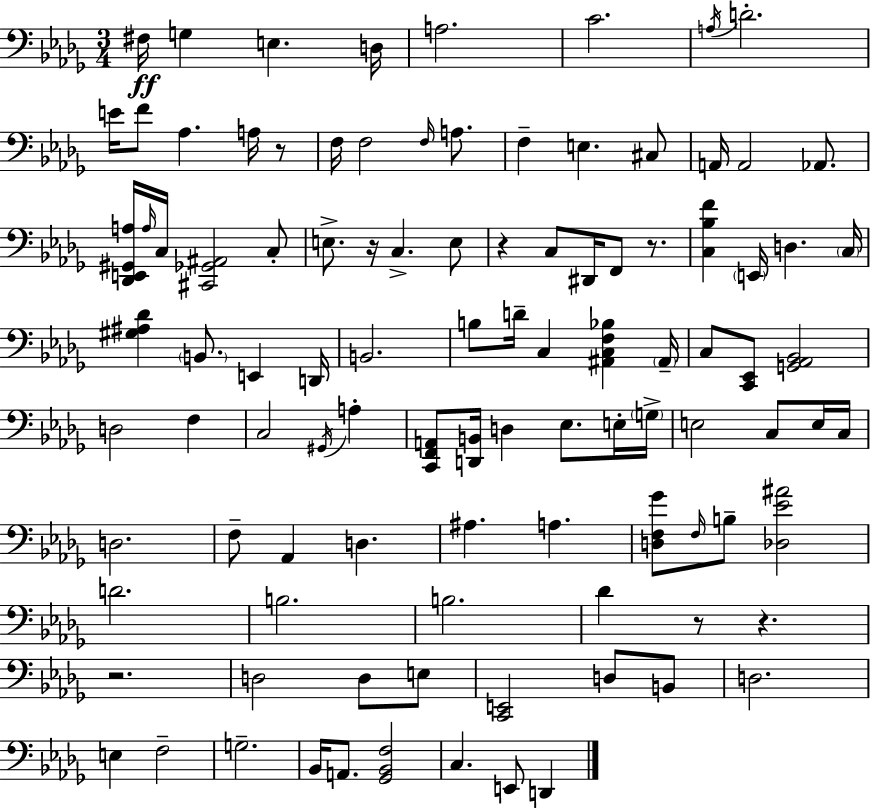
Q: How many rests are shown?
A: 7